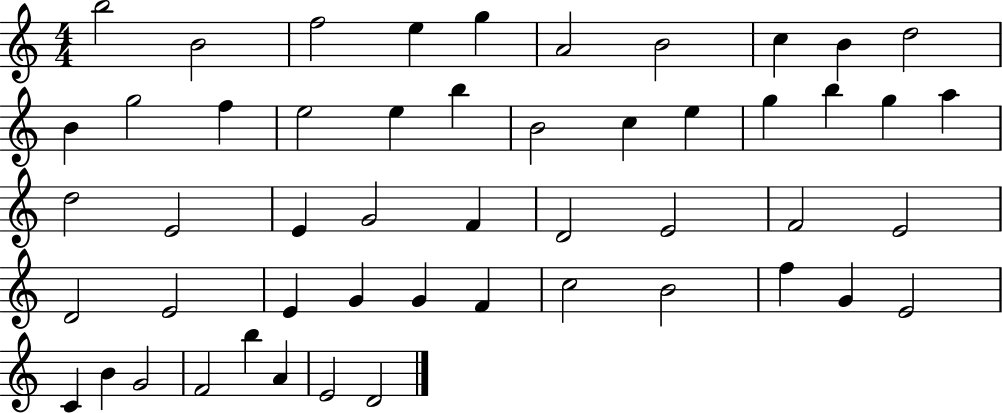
{
  \clef treble
  \numericTimeSignature
  \time 4/4
  \key c \major
  b''2 b'2 | f''2 e''4 g''4 | a'2 b'2 | c''4 b'4 d''2 | \break b'4 g''2 f''4 | e''2 e''4 b''4 | b'2 c''4 e''4 | g''4 b''4 g''4 a''4 | \break d''2 e'2 | e'4 g'2 f'4 | d'2 e'2 | f'2 e'2 | \break d'2 e'2 | e'4 g'4 g'4 f'4 | c''2 b'2 | f''4 g'4 e'2 | \break c'4 b'4 g'2 | f'2 b''4 a'4 | e'2 d'2 | \bar "|."
}